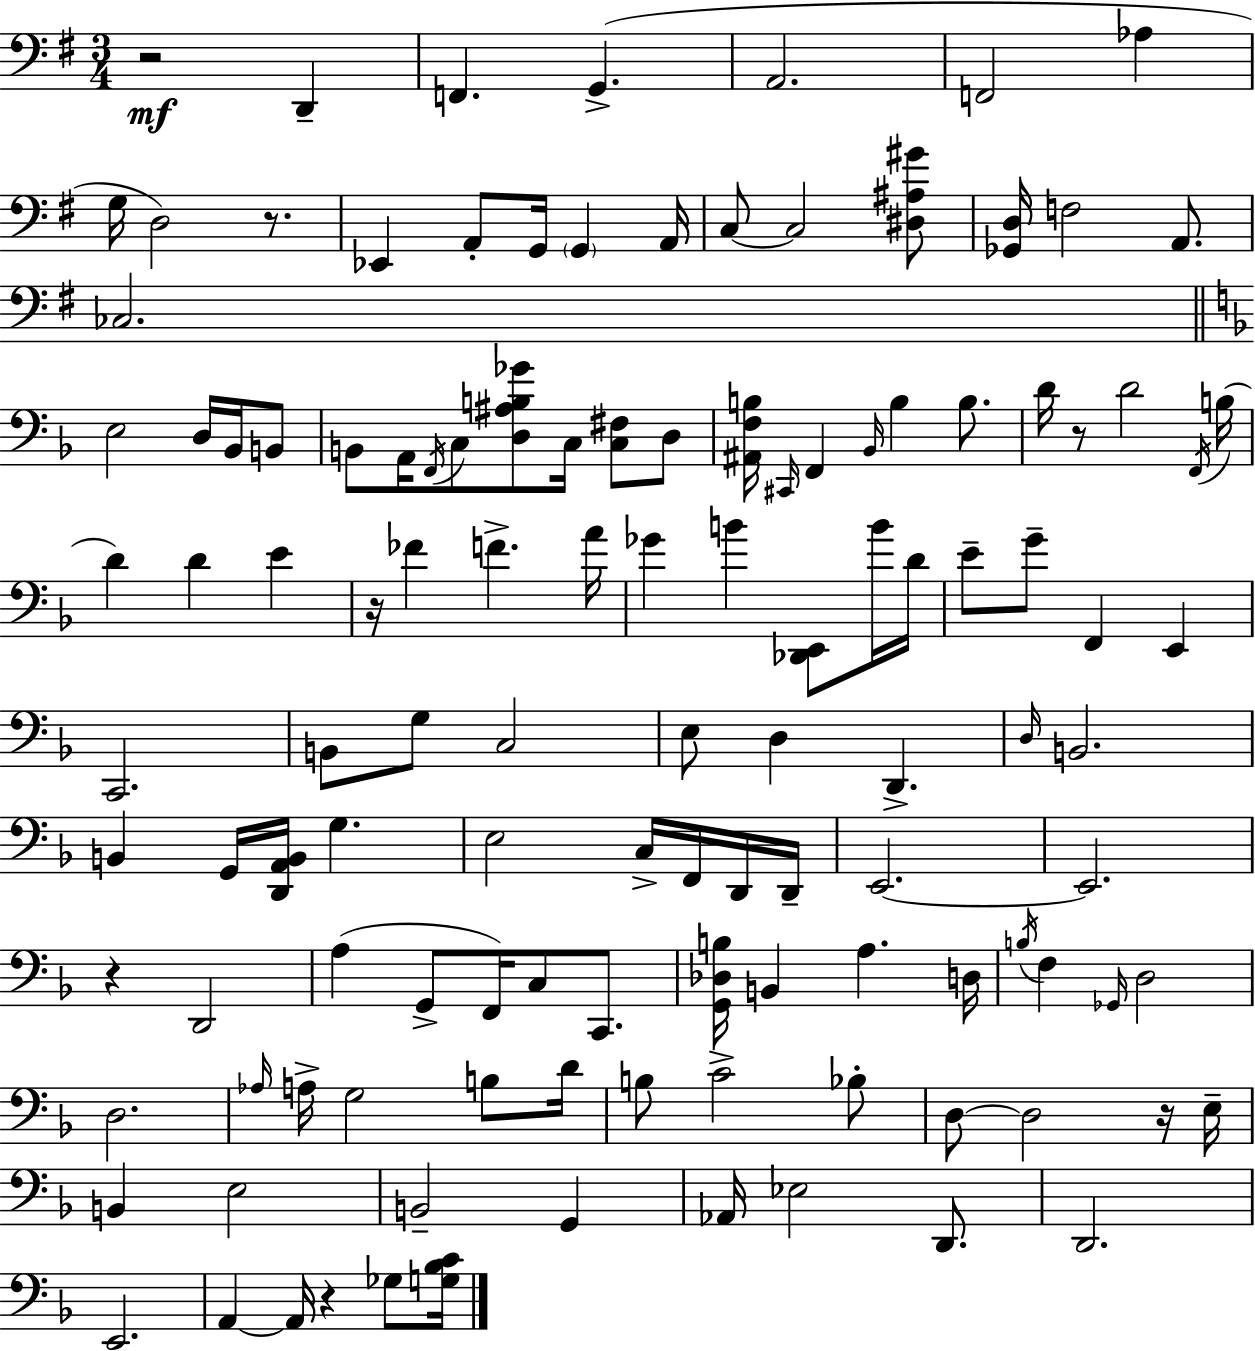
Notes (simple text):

R/h D2/q F2/q. G2/q. A2/h. F2/h Ab3/q G3/s D3/h R/e. Eb2/q A2/e G2/s G2/q A2/s C3/e C3/h [D#3,A#3,G#4]/e [Gb2,D3]/s F3/h A2/e. Cb3/h. E3/h D3/s Bb2/s B2/e B2/e A2/s {F2/s} C3/e [D3,A#3,B3,Gb4]/e C3/s [C3,F#3]/e D3/e [A#2,F3,B3]/s {C#2/s} F2/q {Bb2/s} B3/q B3/e. D4/s R/e D4/h {F2/s} B3/s D4/q D4/q E4/q R/s Fb4/q F4/q. A4/s Gb4/q B4/q [Db2,E2]/e B4/s D4/s E4/e G4/e F2/q E2/q C2/h. B2/e G3/e C3/h E3/e D3/q D2/q. {D3/s} B2/h. B2/q G2/s [D2,A2,B2]/s G3/q. E3/h C3/s F2/s D2/s D2/s E2/h. E2/h. R/q D2/h A3/q G2/e F2/s C3/e C2/e. [G2,Db3,B3]/s B2/q A3/q. D3/s {B3/s} F3/q {Gb2/s} D3/h D3/h. {Ab3/s} A3/s G3/h B3/e D4/s B3/e C4/h Bb3/e D3/e D3/h R/s E3/s B2/q E3/h B2/h G2/q Ab2/s Eb3/h D2/e. D2/h. E2/h. A2/q A2/s R/q Gb3/e [G3,Bb3,C4]/s